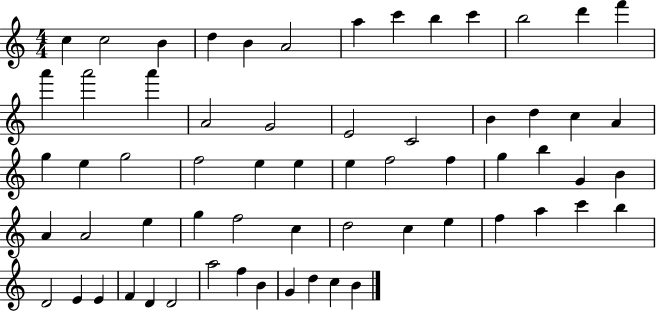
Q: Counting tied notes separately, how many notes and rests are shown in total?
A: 63